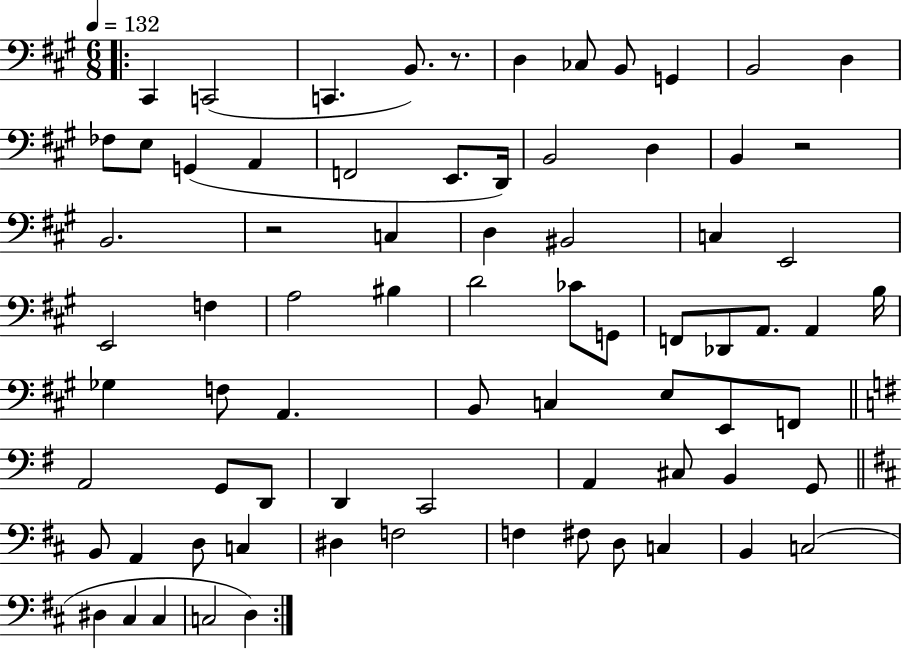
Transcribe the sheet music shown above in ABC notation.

X:1
T:
M:6/8
L:1/8
Q:1/4=132
K:A clef=bass
|: C,,2 (=C,,4 | =C,,3 B,,3/2) z3/2 | D,2 _C, B,, =G,,2 | B,,4 D,2 |
_F, E, (=G,,2 A,,2 | =F,,4 E,,3/2 D,,/2) | B,,4 D,2 | B,,2 z4 |
B,,6 | z4 =C,2 | D,2 ^B,,4 | =C,2 E,,4 |
E,,4 =F,2 | A,4 ^B,2 | D4 _C =G,, | =F,, _D,, A,,3/2 A,,2 B,/2 |
_G,2 =F, A,,3 | B,, =C,2 E, E,, =F,, ||
K:G clef=bass
A,,4 G,, D,, | D,,2 C,,4 | A,,2 ^C, B,,2 G,, ||
K:D clef=bass
B,, A,,2 D, =C,2 | ^D,2 =F,4 | =F,2 ^F, D, =C,2 | B,,2 (=C,4 |
^D,2 C,2 C,2 | =C,4 D,2) :|